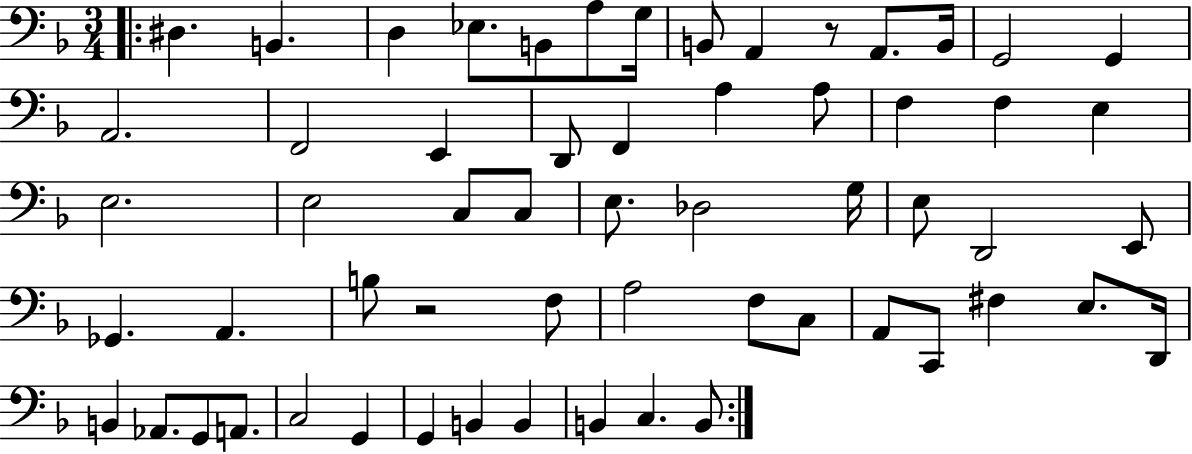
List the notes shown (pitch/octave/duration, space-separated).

D#3/q. B2/q. D3/q Eb3/e. B2/e A3/e G3/s B2/e A2/q R/e A2/e. B2/s G2/h G2/q A2/h. F2/h E2/q D2/e F2/q A3/q A3/e F3/q F3/q E3/q E3/h. E3/h C3/e C3/e E3/e. Db3/h G3/s E3/e D2/h E2/e Gb2/q. A2/q. B3/e R/h F3/e A3/h F3/e C3/e A2/e C2/e F#3/q E3/e. D2/s B2/q Ab2/e. G2/e A2/e. C3/h G2/q G2/q B2/q B2/q B2/q C3/q. B2/e